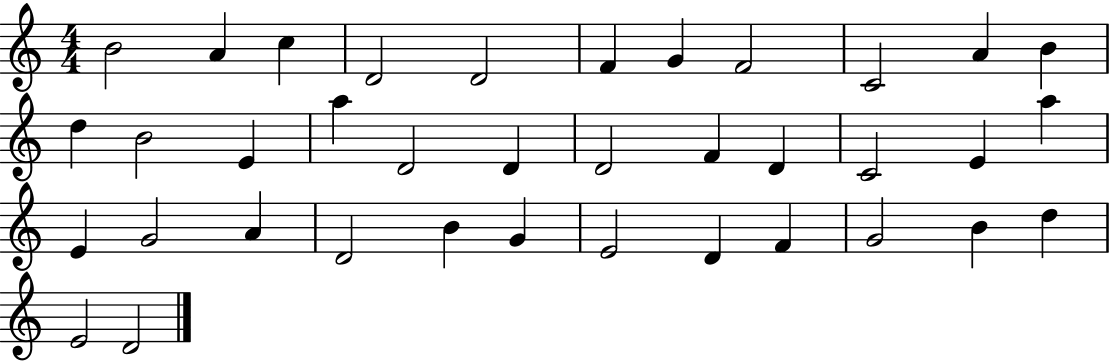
B4/h A4/q C5/q D4/h D4/h F4/q G4/q F4/h C4/h A4/q B4/q D5/q B4/h E4/q A5/q D4/h D4/q D4/h F4/q D4/q C4/h E4/q A5/q E4/q G4/h A4/q D4/h B4/q G4/q E4/h D4/q F4/q G4/h B4/q D5/q E4/h D4/h